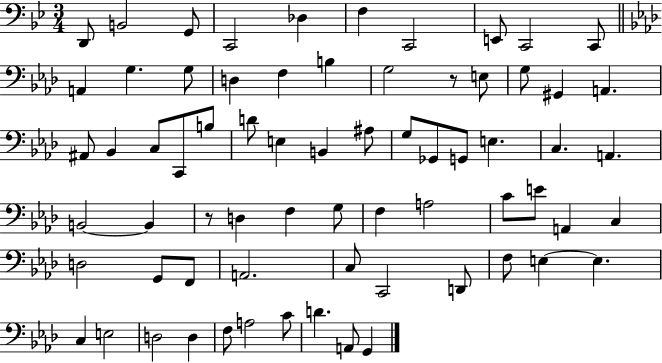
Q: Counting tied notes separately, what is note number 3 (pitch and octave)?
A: G2